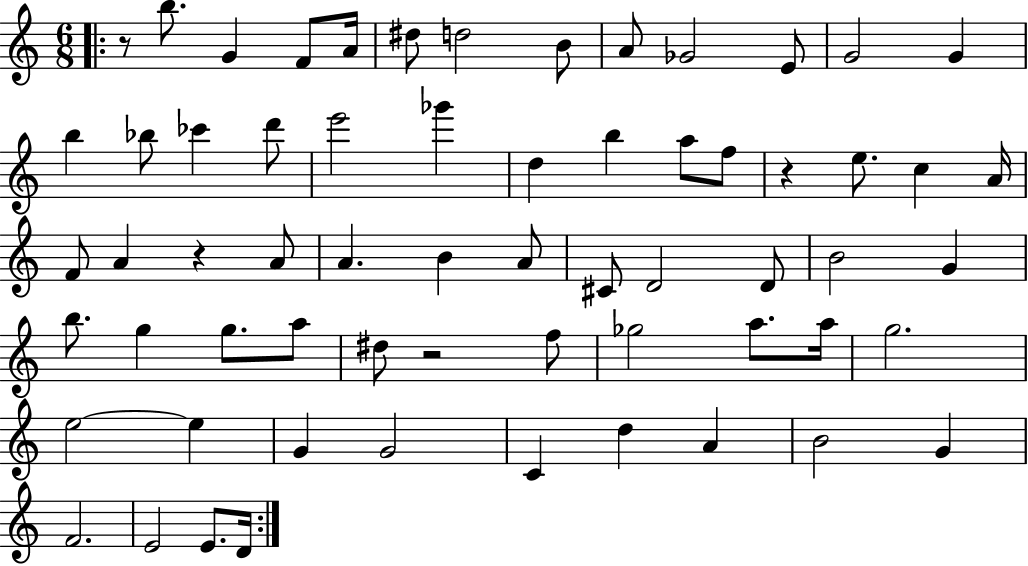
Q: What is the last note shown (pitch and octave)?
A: D4